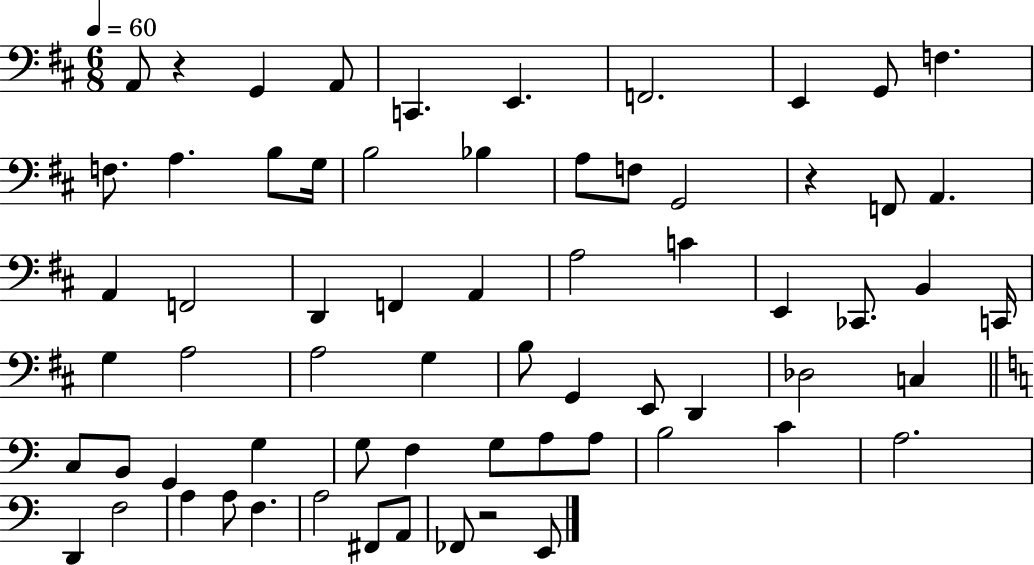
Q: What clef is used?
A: bass